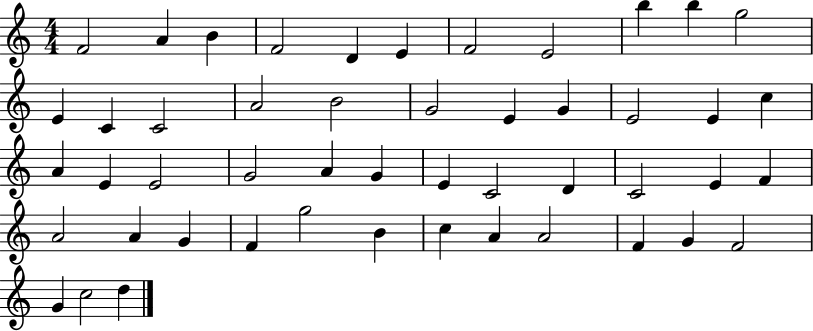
X:1
T:
M:4/4
L:1/8
K:C
F4 A2 B2 | F4 D2 E2 | F4 E4 | b2 b2 g4 |
E2 C2 C4 | A4 B4 | G4 E2 G2 | E4 E2 c2 |
A2 E2 E4 | G4 A2 G2 | E2 C4 D2 | C4 E2 F2 |
A4 A2 G2 | F2 g4 B2 | c2 A2 A4 | F2 G2 F4 |
G2 c4 d2 |]